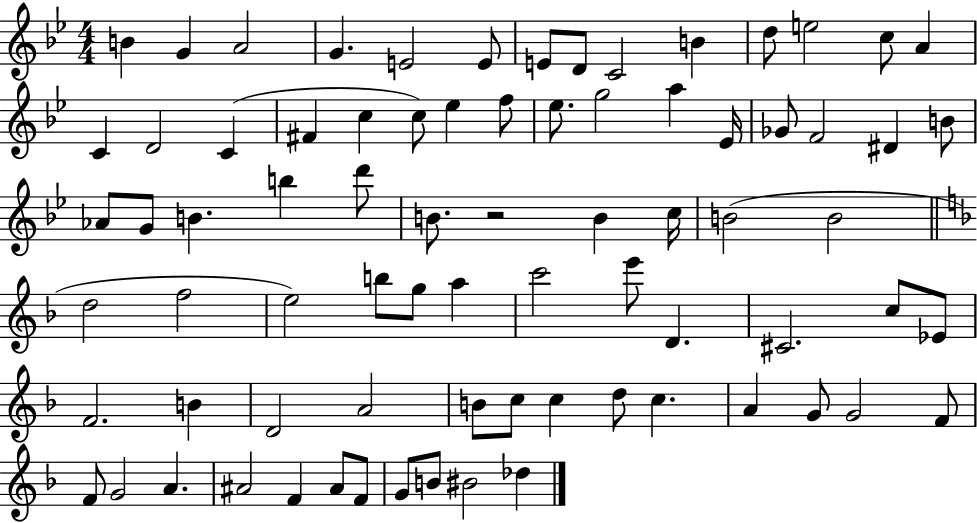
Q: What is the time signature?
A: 4/4